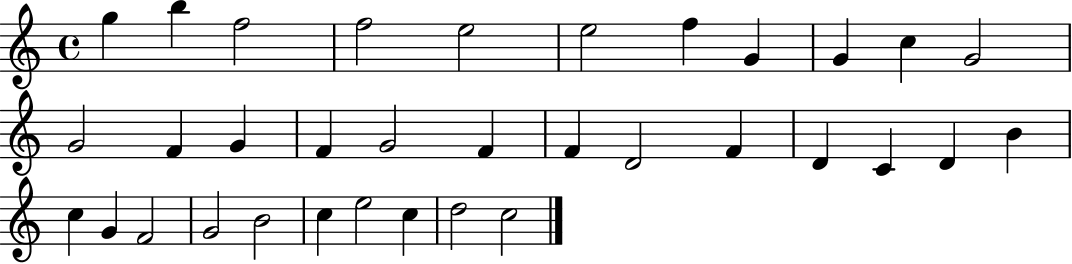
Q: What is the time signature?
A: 4/4